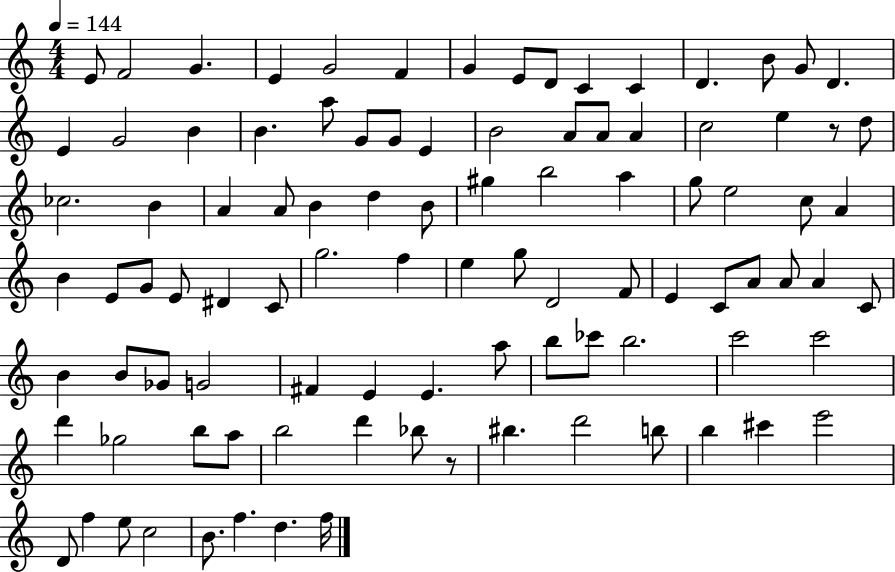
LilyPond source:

{
  \clef treble
  \numericTimeSignature
  \time 4/4
  \key c \major
  \tempo 4 = 144
  e'8 f'2 g'4. | e'4 g'2 f'4 | g'4 e'8 d'8 c'4 c'4 | d'4. b'8 g'8 d'4. | \break e'4 g'2 b'4 | b'4. a''8 g'8 g'8 e'4 | b'2 a'8 a'8 a'4 | c''2 e''4 r8 d''8 | \break ces''2. b'4 | a'4 a'8 b'4 d''4 b'8 | gis''4 b''2 a''4 | g''8 e''2 c''8 a'4 | \break b'4 e'8 g'8 e'8 dis'4 c'8 | g''2. f''4 | e''4 g''8 d'2 f'8 | e'4 c'8 a'8 a'8 a'4 c'8 | \break b'4 b'8 ges'8 g'2 | fis'4 e'4 e'4. a''8 | b''8 ces'''8 b''2. | c'''2 c'''2 | \break d'''4 ges''2 b''8 a''8 | b''2 d'''4 bes''8 r8 | bis''4. d'''2 b''8 | b''4 cis'''4 e'''2 | \break d'8 f''4 e''8 c''2 | b'8. f''4. d''4. f''16 | \bar "|."
}